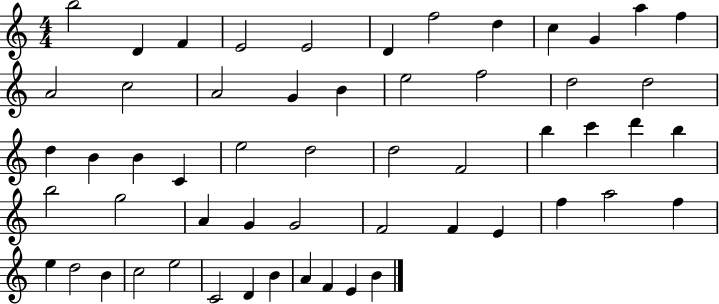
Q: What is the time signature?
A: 4/4